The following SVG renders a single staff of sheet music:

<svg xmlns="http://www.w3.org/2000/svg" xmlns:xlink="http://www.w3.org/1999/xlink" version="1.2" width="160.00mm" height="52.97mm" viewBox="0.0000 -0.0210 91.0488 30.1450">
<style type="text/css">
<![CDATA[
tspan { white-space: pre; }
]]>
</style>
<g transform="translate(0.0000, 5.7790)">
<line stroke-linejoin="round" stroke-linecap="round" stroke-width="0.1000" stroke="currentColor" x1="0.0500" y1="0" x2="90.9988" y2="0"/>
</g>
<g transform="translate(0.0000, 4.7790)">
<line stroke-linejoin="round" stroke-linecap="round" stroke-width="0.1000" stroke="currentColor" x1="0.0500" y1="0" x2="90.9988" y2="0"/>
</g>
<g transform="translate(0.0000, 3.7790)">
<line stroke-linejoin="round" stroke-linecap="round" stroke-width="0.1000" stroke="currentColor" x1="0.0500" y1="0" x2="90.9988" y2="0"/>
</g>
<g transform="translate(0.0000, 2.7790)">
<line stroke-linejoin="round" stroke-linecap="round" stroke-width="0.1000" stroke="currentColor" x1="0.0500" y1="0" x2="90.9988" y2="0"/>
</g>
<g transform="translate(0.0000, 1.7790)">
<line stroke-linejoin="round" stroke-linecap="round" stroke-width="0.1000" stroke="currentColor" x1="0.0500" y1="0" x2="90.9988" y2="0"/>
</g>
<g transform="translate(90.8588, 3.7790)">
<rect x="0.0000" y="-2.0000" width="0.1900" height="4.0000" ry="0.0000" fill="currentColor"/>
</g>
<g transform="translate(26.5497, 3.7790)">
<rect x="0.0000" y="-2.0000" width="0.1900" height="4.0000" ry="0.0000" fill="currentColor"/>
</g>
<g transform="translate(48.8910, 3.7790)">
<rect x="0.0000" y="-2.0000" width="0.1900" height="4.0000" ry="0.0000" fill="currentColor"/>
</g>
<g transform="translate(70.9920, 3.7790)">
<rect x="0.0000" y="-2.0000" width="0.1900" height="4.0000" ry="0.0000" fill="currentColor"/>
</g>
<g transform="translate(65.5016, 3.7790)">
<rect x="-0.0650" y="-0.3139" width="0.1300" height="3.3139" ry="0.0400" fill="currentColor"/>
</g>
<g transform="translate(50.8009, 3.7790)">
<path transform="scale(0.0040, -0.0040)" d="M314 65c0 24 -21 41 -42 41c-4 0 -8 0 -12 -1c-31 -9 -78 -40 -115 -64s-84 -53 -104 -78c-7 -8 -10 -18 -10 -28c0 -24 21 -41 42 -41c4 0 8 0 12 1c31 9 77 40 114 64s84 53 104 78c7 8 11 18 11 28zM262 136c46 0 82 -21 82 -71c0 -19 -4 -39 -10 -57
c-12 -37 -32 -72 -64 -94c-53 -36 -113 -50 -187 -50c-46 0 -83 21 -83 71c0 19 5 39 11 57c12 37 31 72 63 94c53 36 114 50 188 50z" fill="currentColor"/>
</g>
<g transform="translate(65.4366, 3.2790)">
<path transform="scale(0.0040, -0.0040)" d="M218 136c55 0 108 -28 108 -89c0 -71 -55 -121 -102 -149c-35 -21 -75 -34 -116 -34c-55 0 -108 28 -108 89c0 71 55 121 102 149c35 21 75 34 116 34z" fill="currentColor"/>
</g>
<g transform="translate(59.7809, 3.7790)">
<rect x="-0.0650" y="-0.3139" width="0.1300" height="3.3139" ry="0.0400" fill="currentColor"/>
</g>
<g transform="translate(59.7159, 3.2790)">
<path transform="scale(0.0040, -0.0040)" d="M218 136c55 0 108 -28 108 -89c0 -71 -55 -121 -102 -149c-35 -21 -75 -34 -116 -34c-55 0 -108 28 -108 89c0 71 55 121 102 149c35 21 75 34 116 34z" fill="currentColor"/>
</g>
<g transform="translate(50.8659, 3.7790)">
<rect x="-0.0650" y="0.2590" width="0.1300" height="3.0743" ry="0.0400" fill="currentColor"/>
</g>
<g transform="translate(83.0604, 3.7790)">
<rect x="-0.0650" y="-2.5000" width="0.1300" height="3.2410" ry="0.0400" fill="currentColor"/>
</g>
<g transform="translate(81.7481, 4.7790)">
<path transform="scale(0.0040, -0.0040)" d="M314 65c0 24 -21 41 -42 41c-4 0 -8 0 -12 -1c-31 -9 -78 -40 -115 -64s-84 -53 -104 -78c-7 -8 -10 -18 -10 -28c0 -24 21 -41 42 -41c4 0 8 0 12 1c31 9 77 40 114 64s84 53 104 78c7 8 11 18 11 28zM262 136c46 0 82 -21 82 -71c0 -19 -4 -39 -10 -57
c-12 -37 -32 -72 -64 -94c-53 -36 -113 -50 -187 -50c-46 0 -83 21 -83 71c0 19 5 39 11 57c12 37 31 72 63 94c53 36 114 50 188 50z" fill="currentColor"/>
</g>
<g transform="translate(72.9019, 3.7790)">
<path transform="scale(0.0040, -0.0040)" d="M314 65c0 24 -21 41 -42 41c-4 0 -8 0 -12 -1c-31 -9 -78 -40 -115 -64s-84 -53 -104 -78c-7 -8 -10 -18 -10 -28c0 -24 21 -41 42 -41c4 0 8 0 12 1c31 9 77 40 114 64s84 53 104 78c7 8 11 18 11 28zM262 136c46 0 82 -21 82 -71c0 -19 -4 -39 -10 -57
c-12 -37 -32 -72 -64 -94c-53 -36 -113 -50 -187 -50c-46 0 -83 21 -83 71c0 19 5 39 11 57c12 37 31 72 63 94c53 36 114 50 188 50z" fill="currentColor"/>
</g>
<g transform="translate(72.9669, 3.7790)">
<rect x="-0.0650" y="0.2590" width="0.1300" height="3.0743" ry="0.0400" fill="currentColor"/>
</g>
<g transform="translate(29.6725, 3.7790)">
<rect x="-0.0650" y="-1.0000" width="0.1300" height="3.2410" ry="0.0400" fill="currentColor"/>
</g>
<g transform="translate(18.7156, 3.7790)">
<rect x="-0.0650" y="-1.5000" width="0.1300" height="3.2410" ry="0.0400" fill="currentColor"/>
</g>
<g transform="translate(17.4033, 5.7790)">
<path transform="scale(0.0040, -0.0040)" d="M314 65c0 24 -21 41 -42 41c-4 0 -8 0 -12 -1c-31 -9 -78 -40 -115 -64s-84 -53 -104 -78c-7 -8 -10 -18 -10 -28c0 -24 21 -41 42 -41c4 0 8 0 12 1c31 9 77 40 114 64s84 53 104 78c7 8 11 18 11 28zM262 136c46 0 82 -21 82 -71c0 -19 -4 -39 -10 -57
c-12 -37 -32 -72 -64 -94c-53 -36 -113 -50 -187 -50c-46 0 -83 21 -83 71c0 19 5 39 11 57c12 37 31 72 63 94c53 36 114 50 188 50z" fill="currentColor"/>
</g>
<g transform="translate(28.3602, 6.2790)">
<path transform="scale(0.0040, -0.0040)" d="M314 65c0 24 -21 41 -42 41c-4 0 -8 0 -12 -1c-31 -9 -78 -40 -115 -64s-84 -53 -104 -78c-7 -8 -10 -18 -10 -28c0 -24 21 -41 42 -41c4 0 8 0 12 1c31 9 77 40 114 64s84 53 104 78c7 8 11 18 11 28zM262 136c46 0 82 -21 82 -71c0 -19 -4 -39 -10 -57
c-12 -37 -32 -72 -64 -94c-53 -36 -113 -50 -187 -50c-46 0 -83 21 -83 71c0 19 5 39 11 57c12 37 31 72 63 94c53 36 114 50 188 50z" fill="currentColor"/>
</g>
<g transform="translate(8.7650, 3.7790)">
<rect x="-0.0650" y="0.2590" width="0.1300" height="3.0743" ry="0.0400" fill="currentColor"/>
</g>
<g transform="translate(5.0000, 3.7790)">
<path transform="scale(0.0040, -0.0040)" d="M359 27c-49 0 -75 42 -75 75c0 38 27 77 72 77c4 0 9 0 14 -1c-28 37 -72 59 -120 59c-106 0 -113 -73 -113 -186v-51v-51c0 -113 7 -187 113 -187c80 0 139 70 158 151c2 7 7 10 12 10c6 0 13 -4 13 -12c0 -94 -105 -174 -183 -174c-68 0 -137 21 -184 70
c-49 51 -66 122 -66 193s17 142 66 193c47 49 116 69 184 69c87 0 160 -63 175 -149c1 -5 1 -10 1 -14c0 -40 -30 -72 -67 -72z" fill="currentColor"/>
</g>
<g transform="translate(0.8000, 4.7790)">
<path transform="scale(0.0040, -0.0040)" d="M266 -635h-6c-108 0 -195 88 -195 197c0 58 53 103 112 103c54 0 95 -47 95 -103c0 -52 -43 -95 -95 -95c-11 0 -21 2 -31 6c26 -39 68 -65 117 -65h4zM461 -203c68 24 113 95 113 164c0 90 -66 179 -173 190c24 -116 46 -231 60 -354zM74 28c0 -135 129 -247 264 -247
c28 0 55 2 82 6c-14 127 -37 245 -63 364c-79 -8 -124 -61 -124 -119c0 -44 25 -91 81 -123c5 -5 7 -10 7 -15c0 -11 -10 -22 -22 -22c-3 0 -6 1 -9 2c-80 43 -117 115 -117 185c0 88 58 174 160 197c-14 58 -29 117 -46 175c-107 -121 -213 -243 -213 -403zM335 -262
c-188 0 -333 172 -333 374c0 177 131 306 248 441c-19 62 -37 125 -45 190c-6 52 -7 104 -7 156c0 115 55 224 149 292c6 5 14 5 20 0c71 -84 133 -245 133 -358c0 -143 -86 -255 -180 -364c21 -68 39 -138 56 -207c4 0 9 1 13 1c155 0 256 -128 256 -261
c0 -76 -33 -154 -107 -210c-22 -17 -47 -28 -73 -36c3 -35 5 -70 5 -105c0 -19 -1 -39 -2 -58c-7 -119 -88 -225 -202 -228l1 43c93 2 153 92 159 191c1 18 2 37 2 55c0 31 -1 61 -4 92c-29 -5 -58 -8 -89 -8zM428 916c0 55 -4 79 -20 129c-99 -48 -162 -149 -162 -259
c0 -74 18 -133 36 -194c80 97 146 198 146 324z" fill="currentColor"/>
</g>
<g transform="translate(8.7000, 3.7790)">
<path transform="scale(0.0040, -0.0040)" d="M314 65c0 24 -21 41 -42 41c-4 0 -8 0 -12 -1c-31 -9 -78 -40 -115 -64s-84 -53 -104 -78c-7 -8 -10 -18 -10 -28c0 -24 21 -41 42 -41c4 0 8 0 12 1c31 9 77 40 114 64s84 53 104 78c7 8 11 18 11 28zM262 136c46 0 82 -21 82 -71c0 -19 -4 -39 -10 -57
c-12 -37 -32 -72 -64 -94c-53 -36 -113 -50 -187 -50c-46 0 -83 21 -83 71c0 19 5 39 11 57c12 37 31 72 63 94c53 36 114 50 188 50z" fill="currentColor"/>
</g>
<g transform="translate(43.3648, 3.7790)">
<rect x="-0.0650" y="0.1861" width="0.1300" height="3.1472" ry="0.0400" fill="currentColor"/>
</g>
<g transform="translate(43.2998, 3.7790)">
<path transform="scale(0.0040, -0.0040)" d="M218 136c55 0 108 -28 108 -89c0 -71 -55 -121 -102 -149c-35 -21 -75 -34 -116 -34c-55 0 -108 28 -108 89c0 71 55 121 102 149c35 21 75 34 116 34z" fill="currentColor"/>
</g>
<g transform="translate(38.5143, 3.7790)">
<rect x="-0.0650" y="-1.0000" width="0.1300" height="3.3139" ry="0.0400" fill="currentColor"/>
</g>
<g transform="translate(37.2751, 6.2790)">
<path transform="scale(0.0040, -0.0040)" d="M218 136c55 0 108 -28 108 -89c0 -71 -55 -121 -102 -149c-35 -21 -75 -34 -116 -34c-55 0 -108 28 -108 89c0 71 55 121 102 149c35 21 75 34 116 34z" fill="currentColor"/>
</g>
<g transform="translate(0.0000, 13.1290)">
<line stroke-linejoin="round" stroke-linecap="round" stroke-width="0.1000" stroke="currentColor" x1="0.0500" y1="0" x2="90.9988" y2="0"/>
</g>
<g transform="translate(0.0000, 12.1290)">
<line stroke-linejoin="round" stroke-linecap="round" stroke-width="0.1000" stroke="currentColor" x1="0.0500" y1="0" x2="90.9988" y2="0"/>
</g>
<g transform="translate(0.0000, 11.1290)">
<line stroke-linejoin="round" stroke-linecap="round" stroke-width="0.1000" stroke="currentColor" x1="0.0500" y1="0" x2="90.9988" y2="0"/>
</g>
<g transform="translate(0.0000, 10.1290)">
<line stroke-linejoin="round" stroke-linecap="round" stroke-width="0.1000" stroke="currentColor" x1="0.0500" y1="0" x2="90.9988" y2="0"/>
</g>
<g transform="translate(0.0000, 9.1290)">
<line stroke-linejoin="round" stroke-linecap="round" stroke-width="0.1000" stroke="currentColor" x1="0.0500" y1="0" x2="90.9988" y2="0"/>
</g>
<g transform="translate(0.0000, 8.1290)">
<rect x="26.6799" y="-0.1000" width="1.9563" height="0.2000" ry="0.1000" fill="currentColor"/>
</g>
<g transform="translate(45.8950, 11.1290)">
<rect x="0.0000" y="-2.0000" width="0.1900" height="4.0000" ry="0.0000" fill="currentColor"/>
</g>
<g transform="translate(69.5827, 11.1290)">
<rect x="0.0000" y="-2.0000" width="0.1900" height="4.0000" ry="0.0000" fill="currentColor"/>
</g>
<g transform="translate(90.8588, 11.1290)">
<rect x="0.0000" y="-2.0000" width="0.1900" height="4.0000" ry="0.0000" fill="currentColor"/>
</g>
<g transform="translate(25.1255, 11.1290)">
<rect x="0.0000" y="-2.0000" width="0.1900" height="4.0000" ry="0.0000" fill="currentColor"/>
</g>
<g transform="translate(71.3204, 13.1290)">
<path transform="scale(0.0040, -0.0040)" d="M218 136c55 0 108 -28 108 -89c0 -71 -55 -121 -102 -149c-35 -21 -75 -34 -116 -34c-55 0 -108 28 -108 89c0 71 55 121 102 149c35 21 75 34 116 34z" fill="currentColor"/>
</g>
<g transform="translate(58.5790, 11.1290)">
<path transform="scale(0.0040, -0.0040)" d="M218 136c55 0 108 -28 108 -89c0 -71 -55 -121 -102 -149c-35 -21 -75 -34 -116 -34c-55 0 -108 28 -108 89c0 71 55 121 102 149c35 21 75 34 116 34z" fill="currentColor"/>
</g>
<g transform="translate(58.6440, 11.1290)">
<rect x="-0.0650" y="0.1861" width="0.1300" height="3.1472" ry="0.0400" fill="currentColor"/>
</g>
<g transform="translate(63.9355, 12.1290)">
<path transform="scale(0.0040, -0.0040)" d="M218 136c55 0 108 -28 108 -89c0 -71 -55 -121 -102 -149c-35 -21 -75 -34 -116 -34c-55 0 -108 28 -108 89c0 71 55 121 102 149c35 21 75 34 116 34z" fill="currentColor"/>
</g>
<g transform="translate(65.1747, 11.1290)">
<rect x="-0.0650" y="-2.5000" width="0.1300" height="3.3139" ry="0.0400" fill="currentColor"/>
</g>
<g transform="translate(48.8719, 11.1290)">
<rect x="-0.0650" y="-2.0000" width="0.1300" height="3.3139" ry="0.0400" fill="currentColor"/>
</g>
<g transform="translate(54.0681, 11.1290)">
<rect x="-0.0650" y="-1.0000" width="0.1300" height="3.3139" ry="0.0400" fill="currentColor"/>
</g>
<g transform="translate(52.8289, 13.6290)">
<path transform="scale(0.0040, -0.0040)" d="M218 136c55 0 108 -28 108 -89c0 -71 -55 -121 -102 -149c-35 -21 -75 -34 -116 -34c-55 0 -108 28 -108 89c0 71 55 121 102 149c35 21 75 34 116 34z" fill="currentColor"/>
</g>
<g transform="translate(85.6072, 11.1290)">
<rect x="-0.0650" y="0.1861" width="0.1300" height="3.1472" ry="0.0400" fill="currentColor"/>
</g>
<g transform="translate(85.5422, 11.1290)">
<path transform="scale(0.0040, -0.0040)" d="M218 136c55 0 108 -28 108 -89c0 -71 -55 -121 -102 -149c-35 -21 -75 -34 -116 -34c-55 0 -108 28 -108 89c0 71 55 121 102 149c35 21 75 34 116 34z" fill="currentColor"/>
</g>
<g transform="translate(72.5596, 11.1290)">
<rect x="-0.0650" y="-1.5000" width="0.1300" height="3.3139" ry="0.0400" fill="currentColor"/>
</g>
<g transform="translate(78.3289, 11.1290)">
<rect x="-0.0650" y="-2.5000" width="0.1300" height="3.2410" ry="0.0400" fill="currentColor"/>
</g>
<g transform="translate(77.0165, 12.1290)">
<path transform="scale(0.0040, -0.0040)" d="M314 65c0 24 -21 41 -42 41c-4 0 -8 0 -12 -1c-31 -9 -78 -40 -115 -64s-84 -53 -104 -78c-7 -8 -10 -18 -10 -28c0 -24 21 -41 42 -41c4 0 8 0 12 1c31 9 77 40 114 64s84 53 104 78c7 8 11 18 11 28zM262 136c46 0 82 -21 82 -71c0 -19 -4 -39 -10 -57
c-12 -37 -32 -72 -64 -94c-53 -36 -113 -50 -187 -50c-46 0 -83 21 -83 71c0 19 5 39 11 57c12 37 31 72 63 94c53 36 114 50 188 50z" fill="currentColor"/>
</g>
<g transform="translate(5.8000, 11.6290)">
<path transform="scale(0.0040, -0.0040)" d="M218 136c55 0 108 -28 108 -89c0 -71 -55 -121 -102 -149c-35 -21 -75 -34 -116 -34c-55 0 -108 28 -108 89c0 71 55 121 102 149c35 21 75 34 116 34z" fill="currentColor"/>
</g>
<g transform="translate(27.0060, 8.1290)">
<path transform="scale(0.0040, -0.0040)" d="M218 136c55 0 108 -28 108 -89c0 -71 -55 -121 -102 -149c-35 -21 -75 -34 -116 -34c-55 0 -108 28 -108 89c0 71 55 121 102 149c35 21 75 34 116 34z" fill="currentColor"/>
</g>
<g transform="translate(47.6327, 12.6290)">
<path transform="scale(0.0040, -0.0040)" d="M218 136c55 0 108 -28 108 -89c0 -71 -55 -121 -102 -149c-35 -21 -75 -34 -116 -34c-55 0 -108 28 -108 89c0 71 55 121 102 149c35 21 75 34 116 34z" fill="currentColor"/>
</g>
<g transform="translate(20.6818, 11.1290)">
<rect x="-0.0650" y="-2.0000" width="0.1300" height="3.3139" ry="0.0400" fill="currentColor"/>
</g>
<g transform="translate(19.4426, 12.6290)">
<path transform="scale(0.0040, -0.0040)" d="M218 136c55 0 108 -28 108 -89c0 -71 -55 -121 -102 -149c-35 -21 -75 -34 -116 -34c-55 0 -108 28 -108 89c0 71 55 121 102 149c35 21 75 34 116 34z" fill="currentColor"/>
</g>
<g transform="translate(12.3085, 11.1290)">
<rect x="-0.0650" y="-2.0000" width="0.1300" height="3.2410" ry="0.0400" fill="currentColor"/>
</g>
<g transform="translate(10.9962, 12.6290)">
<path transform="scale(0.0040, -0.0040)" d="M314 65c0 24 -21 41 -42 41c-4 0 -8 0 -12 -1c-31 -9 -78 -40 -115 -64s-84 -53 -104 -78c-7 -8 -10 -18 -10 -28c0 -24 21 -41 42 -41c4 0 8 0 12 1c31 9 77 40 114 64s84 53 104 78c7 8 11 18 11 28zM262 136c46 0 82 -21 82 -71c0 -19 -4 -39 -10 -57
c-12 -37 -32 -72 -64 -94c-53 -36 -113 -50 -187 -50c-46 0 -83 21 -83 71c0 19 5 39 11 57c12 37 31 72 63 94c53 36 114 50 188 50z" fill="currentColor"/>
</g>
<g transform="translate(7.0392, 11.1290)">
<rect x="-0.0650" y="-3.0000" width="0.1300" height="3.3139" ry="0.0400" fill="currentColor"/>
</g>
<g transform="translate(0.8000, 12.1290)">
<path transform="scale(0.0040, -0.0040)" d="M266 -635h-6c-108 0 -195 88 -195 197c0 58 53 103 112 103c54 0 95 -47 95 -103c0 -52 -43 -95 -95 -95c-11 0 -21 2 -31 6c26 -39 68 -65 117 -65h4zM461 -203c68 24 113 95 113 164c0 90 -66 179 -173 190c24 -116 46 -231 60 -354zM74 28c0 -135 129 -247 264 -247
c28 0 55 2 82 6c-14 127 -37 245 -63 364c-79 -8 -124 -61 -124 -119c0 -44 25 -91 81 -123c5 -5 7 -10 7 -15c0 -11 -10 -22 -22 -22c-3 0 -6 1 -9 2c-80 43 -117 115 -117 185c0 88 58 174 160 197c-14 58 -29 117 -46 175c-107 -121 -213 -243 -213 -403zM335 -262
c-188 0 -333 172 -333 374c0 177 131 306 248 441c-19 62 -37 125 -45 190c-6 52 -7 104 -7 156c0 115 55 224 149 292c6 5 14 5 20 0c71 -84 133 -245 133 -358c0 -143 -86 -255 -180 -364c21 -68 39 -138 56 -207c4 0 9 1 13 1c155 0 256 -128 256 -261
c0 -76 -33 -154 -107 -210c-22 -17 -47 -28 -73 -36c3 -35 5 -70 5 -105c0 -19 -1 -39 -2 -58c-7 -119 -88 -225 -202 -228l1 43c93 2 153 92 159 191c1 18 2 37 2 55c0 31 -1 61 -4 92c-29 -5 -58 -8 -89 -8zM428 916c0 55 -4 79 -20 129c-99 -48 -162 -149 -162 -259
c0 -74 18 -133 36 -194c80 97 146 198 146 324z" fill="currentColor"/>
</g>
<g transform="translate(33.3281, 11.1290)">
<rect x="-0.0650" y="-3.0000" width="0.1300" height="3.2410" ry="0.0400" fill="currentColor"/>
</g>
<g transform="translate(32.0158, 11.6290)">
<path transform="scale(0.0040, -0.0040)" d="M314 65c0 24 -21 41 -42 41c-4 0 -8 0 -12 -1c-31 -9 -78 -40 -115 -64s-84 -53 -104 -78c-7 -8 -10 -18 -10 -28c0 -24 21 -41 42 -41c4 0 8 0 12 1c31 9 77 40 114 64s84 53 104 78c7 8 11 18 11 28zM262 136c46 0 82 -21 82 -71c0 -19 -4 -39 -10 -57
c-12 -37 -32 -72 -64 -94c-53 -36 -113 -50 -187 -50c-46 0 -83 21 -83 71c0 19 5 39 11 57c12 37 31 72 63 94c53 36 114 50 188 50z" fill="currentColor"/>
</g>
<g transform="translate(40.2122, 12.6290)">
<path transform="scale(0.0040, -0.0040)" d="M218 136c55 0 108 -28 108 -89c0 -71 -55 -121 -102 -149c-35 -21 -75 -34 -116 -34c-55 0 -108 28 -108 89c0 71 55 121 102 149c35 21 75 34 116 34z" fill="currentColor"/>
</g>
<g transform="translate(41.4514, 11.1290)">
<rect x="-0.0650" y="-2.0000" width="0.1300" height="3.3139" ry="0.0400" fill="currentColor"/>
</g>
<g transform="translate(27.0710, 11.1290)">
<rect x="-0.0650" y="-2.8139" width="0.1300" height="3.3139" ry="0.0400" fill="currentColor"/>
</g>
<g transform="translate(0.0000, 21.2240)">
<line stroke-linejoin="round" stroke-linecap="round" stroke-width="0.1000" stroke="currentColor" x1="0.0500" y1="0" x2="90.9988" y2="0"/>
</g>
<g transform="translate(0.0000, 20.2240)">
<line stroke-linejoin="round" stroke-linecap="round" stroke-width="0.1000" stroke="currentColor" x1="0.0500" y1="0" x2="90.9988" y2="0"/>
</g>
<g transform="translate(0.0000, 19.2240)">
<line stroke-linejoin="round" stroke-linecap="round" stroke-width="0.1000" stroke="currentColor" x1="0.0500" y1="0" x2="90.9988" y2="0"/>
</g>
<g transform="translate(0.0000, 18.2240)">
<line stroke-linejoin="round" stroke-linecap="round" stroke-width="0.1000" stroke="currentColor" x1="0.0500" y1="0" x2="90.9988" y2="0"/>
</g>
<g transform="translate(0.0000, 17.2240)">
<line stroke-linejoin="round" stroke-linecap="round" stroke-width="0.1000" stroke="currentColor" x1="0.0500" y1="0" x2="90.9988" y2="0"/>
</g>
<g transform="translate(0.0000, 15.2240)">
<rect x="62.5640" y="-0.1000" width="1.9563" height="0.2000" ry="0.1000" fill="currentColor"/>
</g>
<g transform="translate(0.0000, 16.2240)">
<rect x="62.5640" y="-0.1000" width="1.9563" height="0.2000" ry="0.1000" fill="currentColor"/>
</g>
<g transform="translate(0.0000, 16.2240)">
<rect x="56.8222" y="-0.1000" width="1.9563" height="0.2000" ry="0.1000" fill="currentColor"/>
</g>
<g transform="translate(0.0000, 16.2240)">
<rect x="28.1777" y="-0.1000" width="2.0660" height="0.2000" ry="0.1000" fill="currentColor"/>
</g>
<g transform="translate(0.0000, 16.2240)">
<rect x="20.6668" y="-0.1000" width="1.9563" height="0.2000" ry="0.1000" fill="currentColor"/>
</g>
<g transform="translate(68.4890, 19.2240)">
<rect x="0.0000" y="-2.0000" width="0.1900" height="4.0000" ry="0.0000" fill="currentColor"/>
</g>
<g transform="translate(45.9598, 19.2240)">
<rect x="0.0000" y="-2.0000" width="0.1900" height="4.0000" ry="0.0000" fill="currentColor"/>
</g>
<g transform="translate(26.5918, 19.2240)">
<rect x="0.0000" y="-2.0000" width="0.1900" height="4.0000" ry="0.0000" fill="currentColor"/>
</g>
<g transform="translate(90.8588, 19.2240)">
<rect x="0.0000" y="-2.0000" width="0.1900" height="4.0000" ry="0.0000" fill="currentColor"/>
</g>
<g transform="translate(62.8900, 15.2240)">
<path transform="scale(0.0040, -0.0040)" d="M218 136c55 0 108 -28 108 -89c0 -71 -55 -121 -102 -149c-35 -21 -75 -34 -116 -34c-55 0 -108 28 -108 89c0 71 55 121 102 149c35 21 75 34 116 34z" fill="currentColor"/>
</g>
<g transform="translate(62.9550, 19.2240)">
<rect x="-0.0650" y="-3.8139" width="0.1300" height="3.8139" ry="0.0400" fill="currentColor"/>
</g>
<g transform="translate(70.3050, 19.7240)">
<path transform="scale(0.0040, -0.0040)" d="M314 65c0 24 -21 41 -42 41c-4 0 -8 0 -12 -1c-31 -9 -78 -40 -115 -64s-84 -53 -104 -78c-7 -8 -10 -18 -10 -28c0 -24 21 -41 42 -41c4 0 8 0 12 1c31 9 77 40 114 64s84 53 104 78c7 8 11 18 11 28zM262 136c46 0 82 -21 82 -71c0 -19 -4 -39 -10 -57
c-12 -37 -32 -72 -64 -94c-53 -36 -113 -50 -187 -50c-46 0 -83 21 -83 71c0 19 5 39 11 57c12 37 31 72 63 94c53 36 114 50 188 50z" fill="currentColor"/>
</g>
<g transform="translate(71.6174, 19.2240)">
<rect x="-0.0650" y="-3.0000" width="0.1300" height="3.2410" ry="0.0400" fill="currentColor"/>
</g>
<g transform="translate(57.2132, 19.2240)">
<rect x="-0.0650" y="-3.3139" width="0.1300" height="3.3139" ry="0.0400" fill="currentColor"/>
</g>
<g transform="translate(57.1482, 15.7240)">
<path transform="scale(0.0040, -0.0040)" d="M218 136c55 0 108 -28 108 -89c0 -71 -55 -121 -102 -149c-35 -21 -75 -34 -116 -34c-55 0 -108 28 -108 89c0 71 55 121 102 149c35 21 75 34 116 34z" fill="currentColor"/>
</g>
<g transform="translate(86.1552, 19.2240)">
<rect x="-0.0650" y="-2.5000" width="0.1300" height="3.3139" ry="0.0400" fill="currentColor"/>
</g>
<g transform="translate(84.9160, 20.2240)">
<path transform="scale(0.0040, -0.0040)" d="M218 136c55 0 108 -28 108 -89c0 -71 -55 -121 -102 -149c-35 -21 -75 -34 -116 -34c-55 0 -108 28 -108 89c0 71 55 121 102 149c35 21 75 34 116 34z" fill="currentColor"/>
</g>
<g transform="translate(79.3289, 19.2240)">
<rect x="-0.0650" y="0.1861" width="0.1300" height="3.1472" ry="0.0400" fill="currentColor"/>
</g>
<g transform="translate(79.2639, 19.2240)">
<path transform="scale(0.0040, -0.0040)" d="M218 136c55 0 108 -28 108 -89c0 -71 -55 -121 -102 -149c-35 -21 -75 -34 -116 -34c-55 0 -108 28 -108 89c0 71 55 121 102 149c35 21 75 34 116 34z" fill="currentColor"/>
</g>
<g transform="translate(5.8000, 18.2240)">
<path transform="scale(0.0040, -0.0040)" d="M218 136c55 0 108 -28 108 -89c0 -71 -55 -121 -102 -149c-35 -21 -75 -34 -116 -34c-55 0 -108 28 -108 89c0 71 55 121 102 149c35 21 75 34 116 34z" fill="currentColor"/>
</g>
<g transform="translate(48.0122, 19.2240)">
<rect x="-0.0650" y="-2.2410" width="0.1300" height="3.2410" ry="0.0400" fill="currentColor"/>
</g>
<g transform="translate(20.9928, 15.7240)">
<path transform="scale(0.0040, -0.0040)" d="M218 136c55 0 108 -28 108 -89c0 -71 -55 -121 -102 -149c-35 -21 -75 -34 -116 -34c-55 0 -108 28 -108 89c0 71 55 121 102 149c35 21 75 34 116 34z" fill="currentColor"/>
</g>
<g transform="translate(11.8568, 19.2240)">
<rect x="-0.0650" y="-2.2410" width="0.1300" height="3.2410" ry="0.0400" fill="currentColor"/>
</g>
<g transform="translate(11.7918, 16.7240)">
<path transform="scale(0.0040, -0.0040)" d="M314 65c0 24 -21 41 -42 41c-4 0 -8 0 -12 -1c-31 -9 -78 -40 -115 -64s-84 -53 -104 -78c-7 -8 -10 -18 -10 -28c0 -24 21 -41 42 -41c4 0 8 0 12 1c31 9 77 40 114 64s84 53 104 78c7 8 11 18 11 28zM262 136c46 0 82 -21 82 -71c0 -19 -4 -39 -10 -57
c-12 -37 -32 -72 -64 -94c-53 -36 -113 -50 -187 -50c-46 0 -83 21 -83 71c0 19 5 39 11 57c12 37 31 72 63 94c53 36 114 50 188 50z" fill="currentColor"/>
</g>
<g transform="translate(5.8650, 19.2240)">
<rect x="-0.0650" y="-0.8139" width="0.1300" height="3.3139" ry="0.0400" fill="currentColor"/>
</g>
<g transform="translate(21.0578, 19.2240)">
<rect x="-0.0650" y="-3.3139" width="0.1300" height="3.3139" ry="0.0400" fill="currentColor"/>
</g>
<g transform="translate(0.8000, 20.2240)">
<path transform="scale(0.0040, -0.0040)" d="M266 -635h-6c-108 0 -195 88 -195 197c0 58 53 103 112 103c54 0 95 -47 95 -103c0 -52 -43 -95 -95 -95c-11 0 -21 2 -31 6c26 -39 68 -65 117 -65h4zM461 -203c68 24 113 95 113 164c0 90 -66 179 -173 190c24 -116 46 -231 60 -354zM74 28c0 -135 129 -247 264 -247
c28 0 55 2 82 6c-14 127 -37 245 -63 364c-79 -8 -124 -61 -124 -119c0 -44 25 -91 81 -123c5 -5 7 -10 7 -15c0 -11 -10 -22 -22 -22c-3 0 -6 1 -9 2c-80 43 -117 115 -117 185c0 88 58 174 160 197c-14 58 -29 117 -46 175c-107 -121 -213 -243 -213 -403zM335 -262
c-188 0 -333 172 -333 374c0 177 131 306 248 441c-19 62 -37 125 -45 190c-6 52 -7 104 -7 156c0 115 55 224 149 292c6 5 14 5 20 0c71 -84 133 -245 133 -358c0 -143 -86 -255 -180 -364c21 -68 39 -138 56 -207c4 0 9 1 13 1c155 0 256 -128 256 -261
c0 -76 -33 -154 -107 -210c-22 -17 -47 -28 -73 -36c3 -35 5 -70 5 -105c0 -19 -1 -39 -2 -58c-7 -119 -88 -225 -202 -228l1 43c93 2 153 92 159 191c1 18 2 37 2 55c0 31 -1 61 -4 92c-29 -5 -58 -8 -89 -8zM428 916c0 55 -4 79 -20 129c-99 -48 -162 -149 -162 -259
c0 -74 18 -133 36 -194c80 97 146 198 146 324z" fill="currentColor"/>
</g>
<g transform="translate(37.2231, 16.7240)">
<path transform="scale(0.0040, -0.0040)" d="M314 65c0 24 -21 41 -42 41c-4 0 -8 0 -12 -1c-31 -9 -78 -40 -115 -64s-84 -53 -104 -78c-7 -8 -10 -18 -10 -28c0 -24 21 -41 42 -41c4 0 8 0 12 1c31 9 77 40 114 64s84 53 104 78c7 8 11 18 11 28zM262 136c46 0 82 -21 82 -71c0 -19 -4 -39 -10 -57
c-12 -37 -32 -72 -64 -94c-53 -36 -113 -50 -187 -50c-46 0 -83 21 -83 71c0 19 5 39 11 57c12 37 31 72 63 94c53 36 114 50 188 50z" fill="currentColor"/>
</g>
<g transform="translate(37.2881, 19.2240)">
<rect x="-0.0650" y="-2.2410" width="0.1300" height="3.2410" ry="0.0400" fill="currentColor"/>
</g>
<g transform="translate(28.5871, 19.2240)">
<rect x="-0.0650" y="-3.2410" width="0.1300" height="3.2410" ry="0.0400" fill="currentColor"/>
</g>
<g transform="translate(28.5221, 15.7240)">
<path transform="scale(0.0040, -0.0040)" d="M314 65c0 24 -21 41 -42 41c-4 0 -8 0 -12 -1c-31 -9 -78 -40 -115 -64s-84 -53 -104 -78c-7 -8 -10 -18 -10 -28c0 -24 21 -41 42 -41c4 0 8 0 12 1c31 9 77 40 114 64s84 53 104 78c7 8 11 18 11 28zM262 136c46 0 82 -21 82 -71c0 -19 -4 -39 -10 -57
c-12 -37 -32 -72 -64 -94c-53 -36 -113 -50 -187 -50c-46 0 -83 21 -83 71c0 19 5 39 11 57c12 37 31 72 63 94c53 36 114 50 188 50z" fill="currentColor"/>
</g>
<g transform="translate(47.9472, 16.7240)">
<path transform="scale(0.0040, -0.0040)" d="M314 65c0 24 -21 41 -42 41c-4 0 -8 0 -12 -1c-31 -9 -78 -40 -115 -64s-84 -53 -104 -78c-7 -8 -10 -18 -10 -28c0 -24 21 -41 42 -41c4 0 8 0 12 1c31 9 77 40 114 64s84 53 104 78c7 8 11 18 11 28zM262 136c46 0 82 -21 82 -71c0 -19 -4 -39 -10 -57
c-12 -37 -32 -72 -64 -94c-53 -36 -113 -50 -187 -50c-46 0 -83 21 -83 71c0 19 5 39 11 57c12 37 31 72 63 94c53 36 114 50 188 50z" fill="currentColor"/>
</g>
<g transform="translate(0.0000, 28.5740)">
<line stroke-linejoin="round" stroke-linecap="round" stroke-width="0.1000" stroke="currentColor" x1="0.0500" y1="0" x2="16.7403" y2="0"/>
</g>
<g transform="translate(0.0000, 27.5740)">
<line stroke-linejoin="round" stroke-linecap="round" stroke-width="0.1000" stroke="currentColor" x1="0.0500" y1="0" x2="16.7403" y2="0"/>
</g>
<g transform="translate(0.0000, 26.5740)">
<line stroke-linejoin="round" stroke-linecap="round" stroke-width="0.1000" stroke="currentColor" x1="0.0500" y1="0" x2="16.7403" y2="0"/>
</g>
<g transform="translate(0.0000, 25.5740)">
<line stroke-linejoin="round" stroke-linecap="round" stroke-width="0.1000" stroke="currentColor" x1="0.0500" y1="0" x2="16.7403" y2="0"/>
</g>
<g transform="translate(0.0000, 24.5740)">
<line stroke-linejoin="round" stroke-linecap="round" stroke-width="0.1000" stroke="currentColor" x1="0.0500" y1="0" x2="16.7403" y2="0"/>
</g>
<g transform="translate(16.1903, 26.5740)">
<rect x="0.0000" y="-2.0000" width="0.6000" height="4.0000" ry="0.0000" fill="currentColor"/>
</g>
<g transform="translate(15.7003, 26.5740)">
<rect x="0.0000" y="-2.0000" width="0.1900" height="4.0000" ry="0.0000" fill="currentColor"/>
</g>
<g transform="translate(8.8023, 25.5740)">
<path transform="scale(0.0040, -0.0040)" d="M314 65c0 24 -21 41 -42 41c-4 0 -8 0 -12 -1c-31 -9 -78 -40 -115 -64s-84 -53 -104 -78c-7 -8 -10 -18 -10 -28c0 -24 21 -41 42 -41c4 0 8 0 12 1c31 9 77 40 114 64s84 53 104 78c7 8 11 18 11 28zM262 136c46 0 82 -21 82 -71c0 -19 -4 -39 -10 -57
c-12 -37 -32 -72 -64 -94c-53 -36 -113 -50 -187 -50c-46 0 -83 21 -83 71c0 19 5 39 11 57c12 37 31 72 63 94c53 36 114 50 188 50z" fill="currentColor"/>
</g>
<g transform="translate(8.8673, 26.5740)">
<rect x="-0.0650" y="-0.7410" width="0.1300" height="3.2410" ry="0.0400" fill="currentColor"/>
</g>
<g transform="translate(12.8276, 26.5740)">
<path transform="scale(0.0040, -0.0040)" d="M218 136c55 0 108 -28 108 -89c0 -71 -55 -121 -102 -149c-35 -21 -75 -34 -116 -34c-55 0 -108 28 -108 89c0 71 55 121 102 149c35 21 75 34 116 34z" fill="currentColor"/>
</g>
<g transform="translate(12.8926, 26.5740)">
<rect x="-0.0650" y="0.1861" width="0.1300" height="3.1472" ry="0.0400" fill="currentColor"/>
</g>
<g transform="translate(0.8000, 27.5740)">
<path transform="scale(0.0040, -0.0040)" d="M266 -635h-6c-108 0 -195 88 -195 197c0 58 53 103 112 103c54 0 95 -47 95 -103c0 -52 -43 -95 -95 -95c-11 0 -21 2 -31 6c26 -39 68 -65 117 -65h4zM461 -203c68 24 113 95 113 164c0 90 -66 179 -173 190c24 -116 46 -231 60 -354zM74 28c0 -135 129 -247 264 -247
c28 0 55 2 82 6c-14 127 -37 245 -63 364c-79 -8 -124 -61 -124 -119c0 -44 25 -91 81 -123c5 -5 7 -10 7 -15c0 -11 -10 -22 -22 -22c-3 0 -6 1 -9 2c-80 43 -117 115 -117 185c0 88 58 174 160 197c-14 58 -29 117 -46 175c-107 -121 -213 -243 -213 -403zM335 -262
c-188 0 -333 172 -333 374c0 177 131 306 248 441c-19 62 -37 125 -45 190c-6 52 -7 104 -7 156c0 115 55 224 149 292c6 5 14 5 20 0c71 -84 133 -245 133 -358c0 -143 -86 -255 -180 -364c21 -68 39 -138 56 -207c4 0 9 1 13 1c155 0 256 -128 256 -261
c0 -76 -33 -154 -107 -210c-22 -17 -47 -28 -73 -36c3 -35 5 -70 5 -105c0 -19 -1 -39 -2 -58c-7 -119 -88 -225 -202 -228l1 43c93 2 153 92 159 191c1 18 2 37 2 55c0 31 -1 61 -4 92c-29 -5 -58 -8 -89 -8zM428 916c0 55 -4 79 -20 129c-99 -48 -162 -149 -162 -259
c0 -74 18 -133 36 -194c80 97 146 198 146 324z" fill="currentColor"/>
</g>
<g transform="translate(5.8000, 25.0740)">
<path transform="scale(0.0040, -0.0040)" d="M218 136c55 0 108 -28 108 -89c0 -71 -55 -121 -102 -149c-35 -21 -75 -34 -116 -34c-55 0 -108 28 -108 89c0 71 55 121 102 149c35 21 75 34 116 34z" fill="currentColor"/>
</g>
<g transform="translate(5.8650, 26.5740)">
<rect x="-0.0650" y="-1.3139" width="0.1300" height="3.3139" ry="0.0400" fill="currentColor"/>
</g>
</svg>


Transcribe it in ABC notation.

X:1
T:
M:C
L:1/8
K:C
B4 E4 | D4 D2 B2 | B4 c2 c2 | B4 G4 |
A2 F4 F2 | a2 A4 F2 | F2 D2 B2 G2 | E2 G4 B2 |
d2 g4 b2 | b4 g4 | g4 b2 c'2 | A4 B2 G2 |
e2 d4 B2 |]